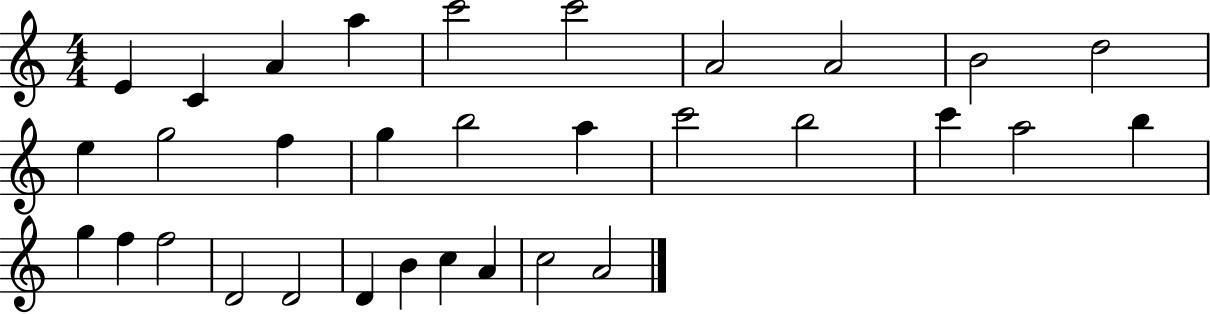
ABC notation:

X:1
T:
M:4/4
L:1/8
K:C
E2 C2 A2 a2 | c'4 c'4 | A4 A4 | B4 d4 |
e2 g4 f2 | g2 b4 a2 | c'4 b4 | c'2 a4 b2 |
g2 f2 f4 | D4 D4 | D2 B2 c2 A2 | c4 A4 |]